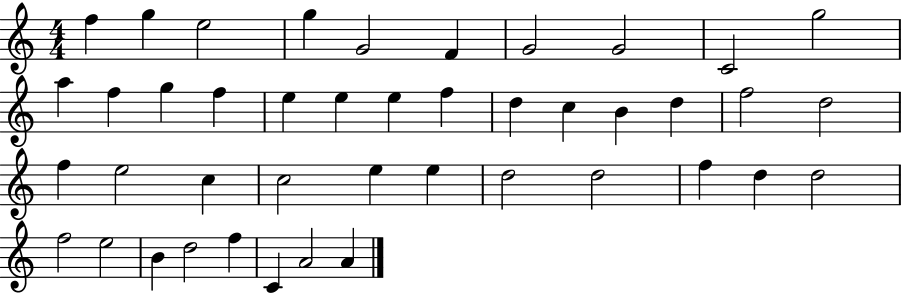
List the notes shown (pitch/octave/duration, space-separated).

F5/q G5/q E5/h G5/q G4/h F4/q G4/h G4/h C4/h G5/h A5/q F5/q G5/q F5/q E5/q E5/q E5/q F5/q D5/q C5/q B4/q D5/q F5/h D5/h F5/q E5/h C5/q C5/h E5/q E5/q D5/h D5/h F5/q D5/q D5/h F5/h E5/h B4/q D5/h F5/q C4/q A4/h A4/q